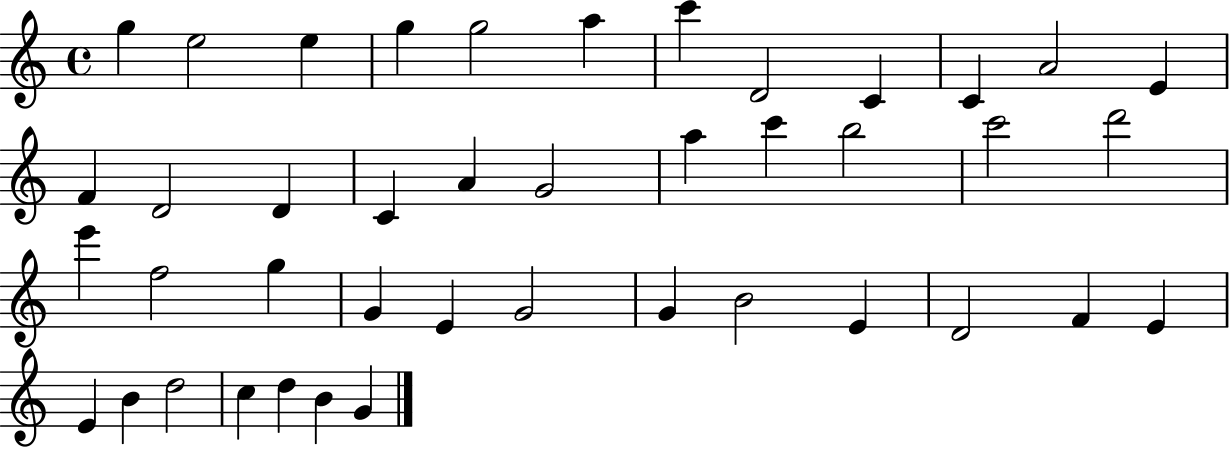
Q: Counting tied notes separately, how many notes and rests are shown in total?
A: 42